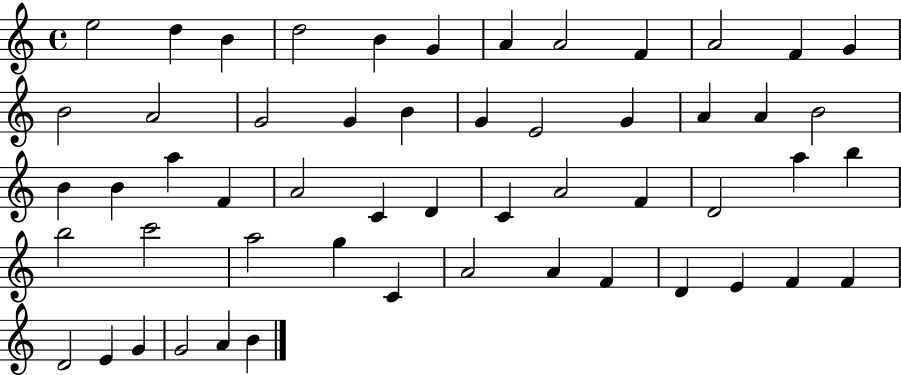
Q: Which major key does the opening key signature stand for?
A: C major